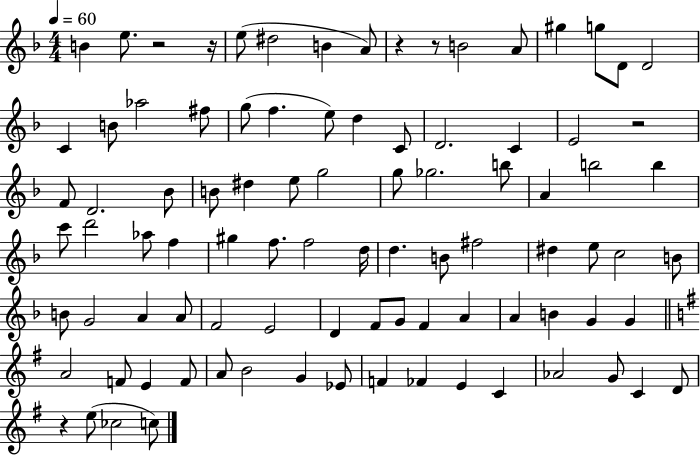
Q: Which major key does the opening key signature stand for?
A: F major